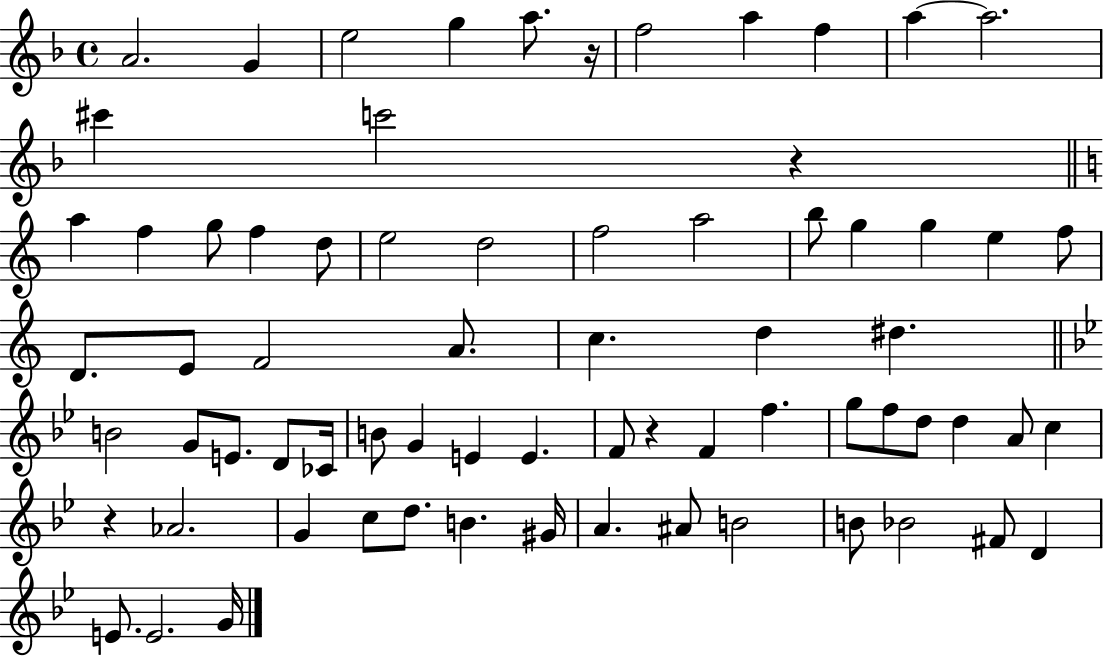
{
  \clef treble
  \time 4/4
  \defaultTimeSignature
  \key f \major
  a'2. g'4 | e''2 g''4 a''8. r16 | f''2 a''4 f''4 | a''4~ a''2. | \break cis'''4 c'''2 r4 | \bar "||" \break \key c \major a''4 f''4 g''8 f''4 d''8 | e''2 d''2 | f''2 a''2 | b''8 g''4 g''4 e''4 f''8 | \break d'8. e'8 f'2 a'8. | c''4. d''4 dis''4. | \bar "||" \break \key g \minor b'2 g'8 e'8. d'8 ces'16 | b'8 g'4 e'4 e'4. | f'8 r4 f'4 f''4. | g''8 f''8 d''8 d''4 a'8 c''4 | \break r4 aes'2. | g'4 c''8 d''8. b'4. gis'16 | a'4. ais'8 b'2 | b'8 bes'2 fis'8 d'4 | \break e'8. e'2. g'16 | \bar "|."
}